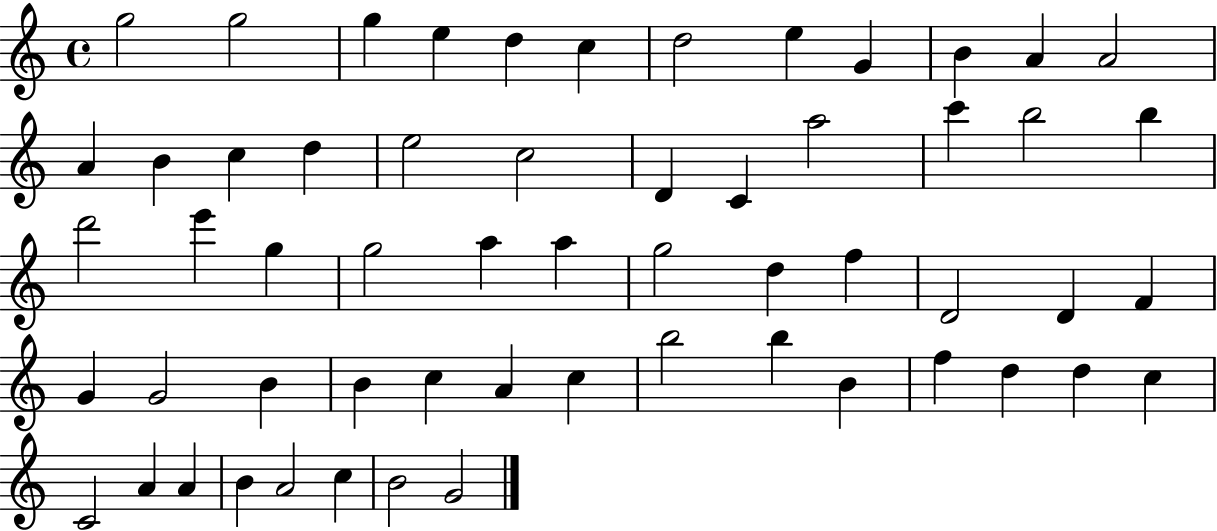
G5/h G5/h G5/q E5/q D5/q C5/q D5/h E5/q G4/q B4/q A4/q A4/h A4/q B4/q C5/q D5/q E5/h C5/h D4/q C4/q A5/h C6/q B5/h B5/q D6/h E6/q G5/q G5/h A5/q A5/q G5/h D5/q F5/q D4/h D4/q F4/q G4/q G4/h B4/q B4/q C5/q A4/q C5/q B5/h B5/q B4/q F5/q D5/q D5/q C5/q C4/h A4/q A4/q B4/q A4/h C5/q B4/h G4/h